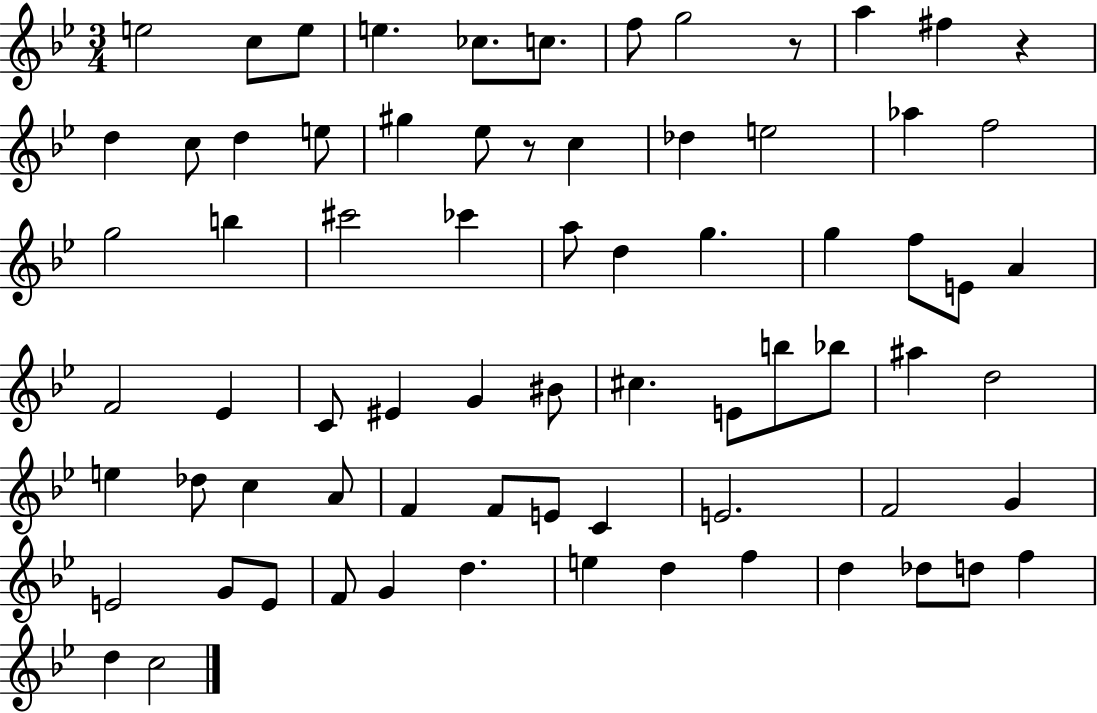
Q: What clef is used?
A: treble